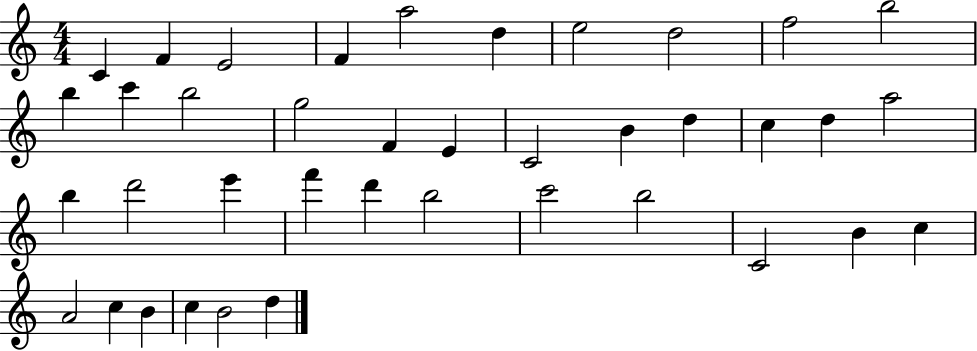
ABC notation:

X:1
T:
M:4/4
L:1/8
K:C
C2 F2 E4 | F2 a4 d2 | e4 d4 | f4 b4 |
b2 c'2 b4 | g4 F2 E2 | C4 B2 d2 | c2 d2 a4 |
b2 d'4 e'2 | f'2 d'2 b4 | c'4 b4 | C4 B2 c2 |
A4 c2 B2 | c2 B4 d2 |]